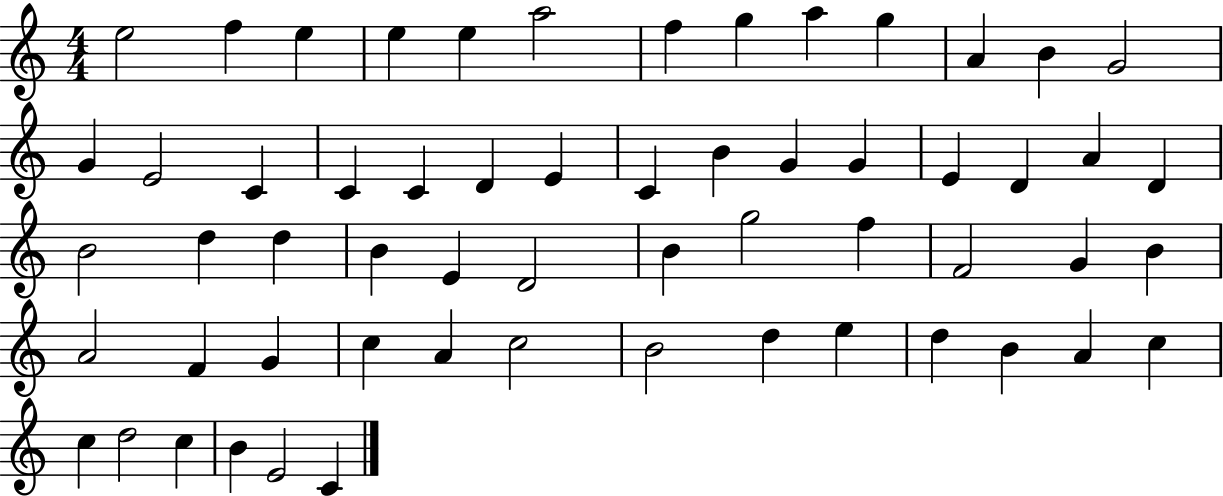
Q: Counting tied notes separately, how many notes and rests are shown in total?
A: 59